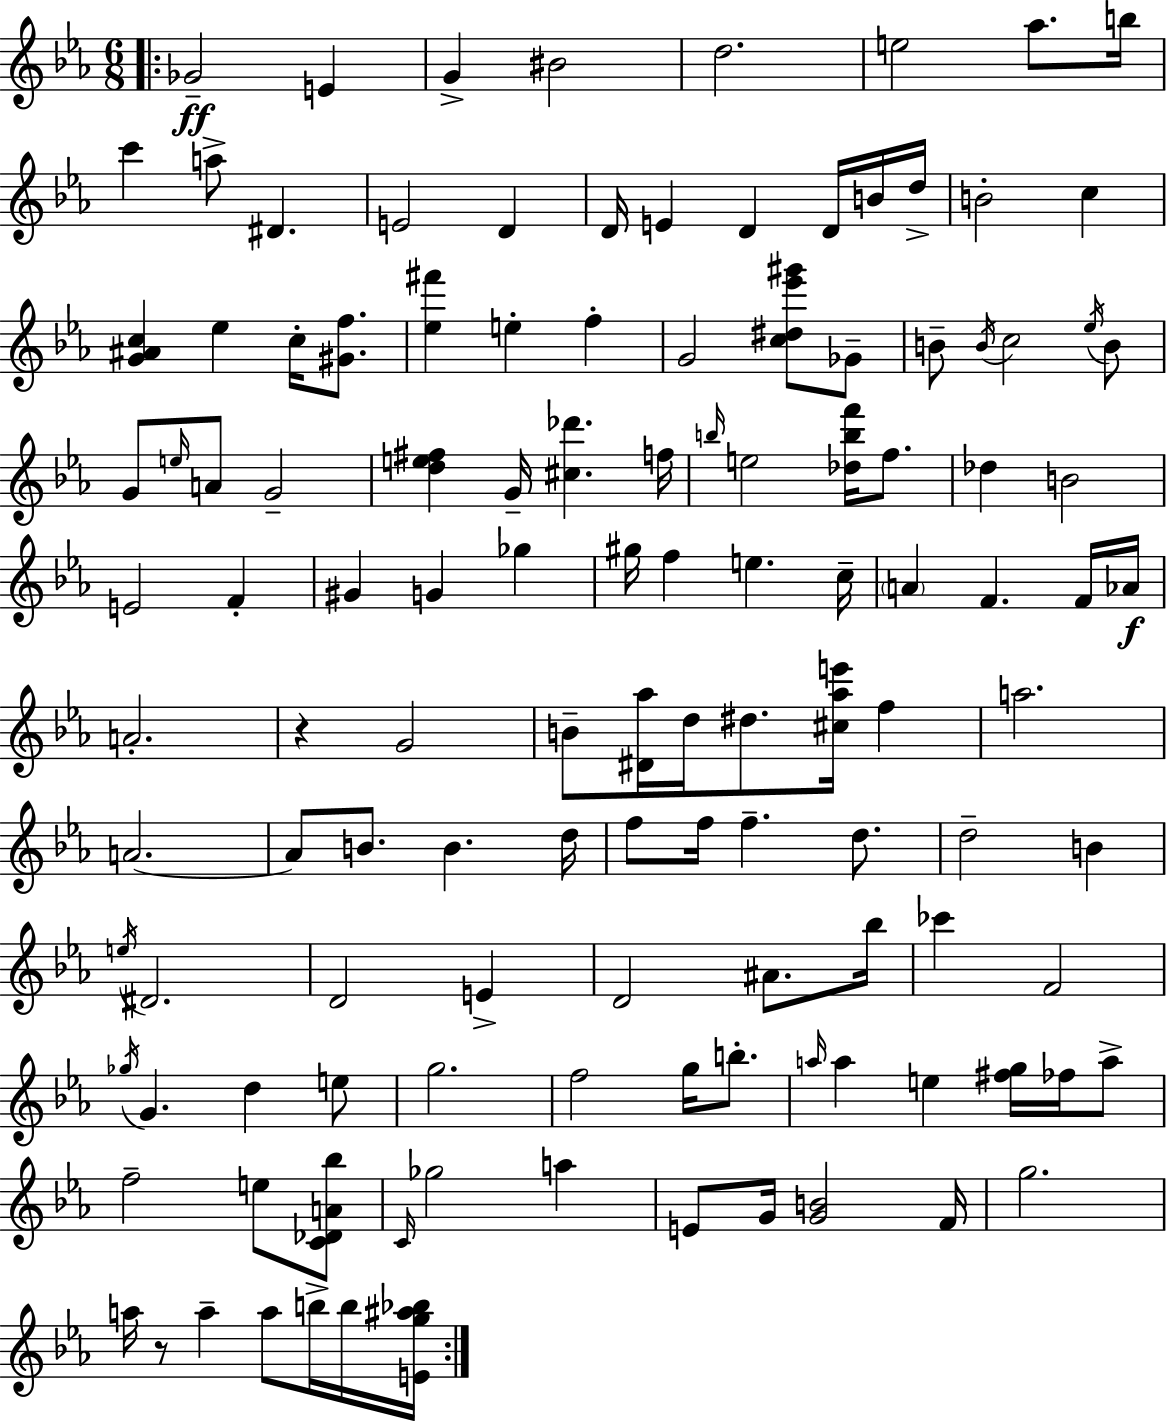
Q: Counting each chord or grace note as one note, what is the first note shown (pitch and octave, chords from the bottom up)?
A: Gb4